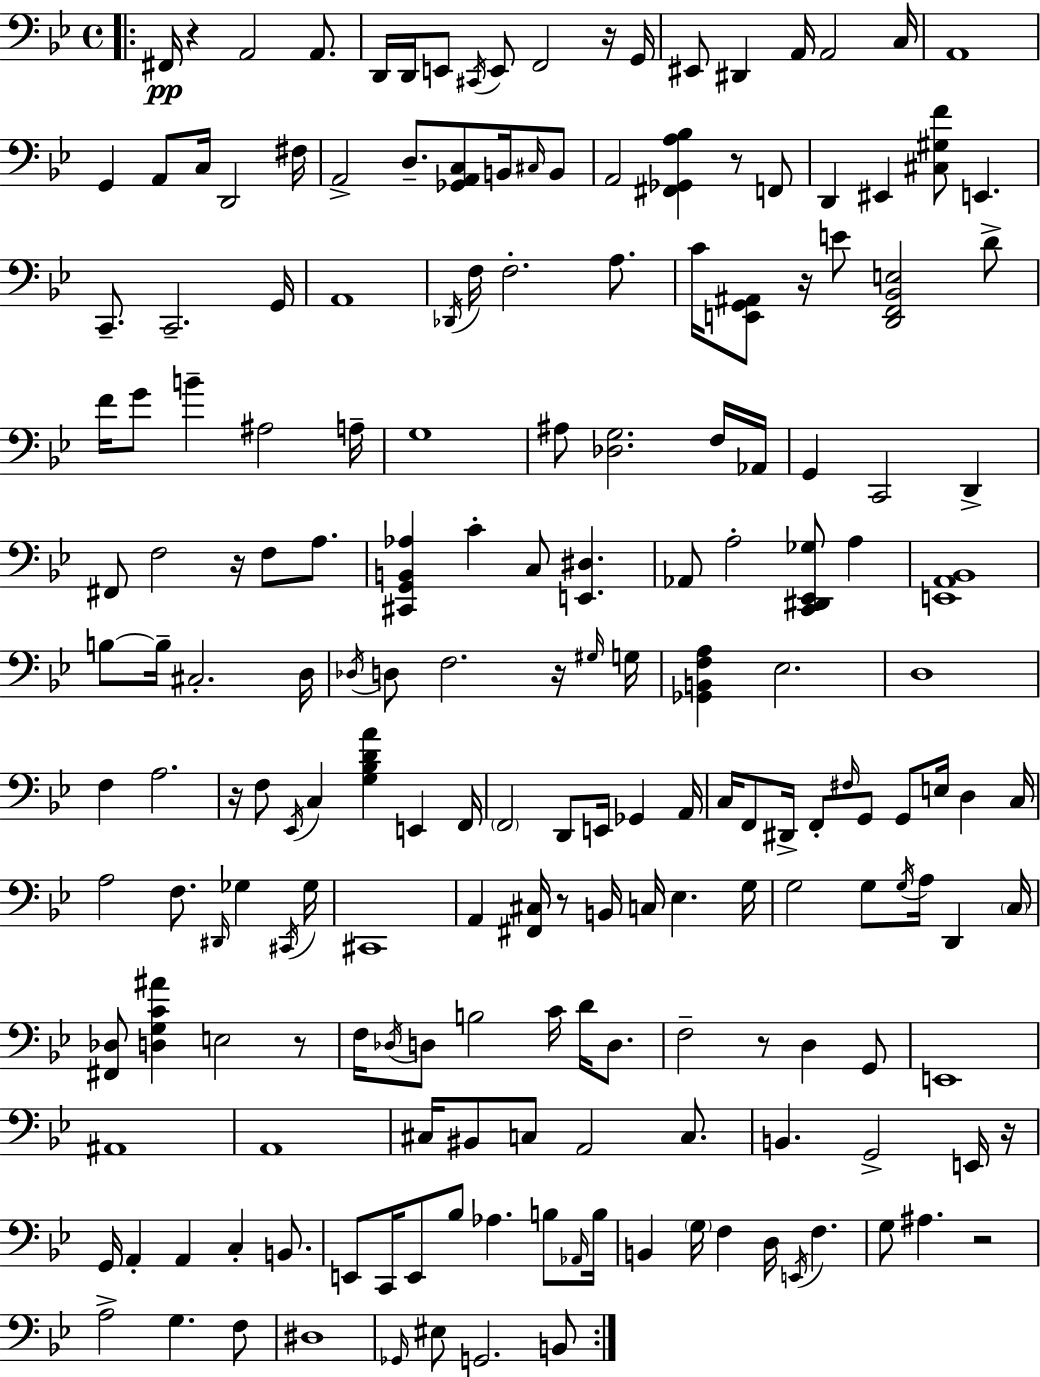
X:1
T:
M:C
L:1/8
K:Bb clef=bass
|: !pp!^F,,/2 z2 A,,4 A,,3/2 | D,,/2 D,,/2 =E,, {/^C,,/2} =E,, F,,4 z/2 G,,/2 | ^E,, ^D,,2 A,,/2 A,,4 C,/2 | A,,8 |
G,,2 A,, C,/2 D,,4 ^F,/2 | !accent!A,,4 !tenuto!D,3/2 [_G,,A,,C,] =B,,/2 {^C,/2} =B,, | A,,4 [^F,,_G,,A,B,]2 z =F,, | D,,2 ^E,,2 [^C,^G,F] =E,,3 |
!tenuto!C,,3/2 !tenuto!C,,6 G,,/2 | A,,8 | {/_D,,/2} F,/2 .F,6 A,3/2 | C/2 [=E,,G,,^A,,] z/2 =E [D,,F,,B,,=E,]4 !accent!D |
F/2 G !tenuto!=B2 ^A,4 !tenuto!=A,/2 | G,8 | ^A, [_D,G,]6 F,/2 _A,,/2 | G,,2 C,,4 !accent!D,,2 |
^F,, =F,4 z/2 =F, A,3/2 | [^C,,G,,=B,,_A,]2 .=C2 =C, [=E,,^D,]3 | _A,, .=A,4 [C,,^D,,E,,_G,] =A,2 | [=E,,A,,B,,]8 |
=B,- !tenuto!=B,/2 .^C,6 D,/2 | {/_D,/2} =D, F,6 z/2 {^G,/2} =G,/2 | [_G,,=B,,F,A,]2 E,6 | D,8 |
F,2 A,6 | z/2 F, {/E,,/2} C,2 [G,B,DA]2 =E,,2 F,,/2 | F,,4 D,, =E,,/2 _G,,2 A,,/2 | C,/2 F,, !accent!^D,,/2 .F,, {^F,/2} G,, G,, =E,/2 =D,2 C,/2 |
A,4 F,3/2 {^D,,/2} _G,2 {/^C,,/2} _G,/2 | ^C,,8 | A,,2 [^F,,^C,]/2 z =B,,/2 =C,/2 E,3 G,/2 | G,4 G, {/G,/2} A,/2 D,,2 C,/2 |
[^F,,_D,] [=D,G,C^A]2 =E,4 z | F,/2 {/_D,/2} =D, =B,4 C/2 =D/2 =D,3/2 | !tenuto!F,4 z D,2 G,, | =E,,8 |
^A,,8 | A,,8 | ^C,/2 ^B,, =C, A,,4 =C,3/2 | =B,,3 !accent!G,,4 =E,,/2 z/2 |
G,,/2 .A,,2 A,,2 .C,2 =B,,3/2 | =E,, C,,/2 =E,, B, _A,3 =B, {_A,,/2} =B,/2 | =B,,2 G,/2 F,2 D,/2 {/=E,,/2} F,3 | G, ^A,3 z4 |
!accent!A,4 G,3 F, | ^D,8 | {_G,,/2} ^E, =G,,6 =B,, :|